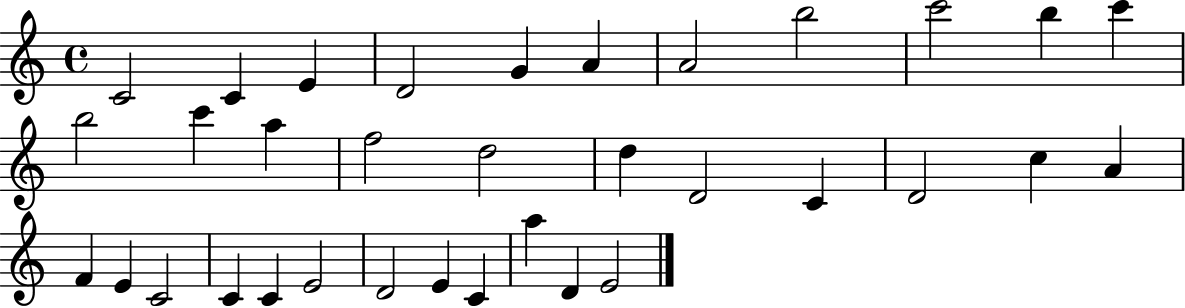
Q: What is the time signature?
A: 4/4